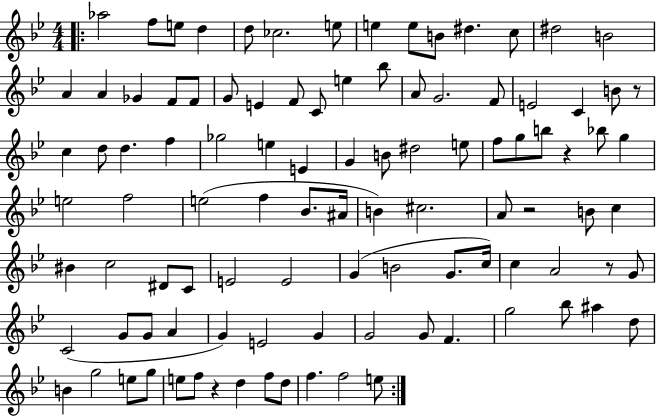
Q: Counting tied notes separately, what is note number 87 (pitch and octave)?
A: G5